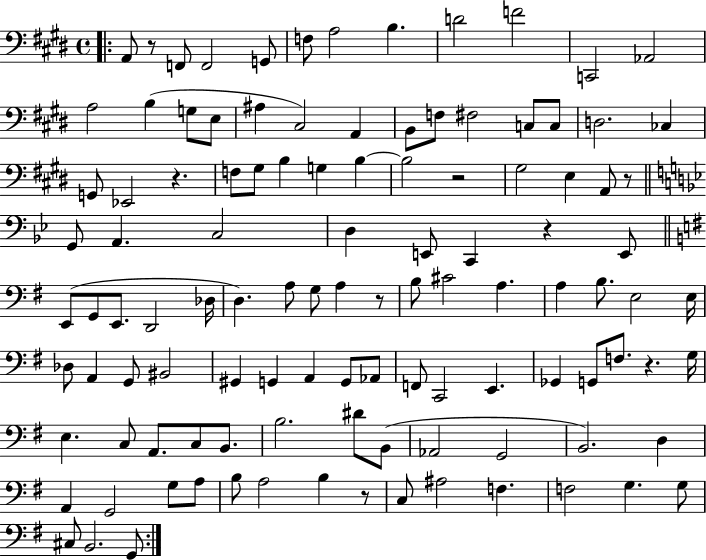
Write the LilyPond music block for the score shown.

{
  \clef bass
  \time 4/4
  \defaultTimeSignature
  \key e \major
  \repeat volta 2 { \bar ".|:" a,8 r8 f,8 f,2 g,8 | f8 a2 b4. | d'2 f'2 | c,2 aes,2 | \break a2 b4( g8 e8 | ais4 cis2) a,4 | b,8 f8 fis2 c8 c8 | d2. ces4 | \break g,8 ees,2 r4. | f8 gis8 b4 g4 b4~ | b2 r2 | gis2 e4 a,8 r8 | \break \bar "||" \break \key bes \major g,8 a,4. c2 | d4 e,8 c,4 r4 e,8 | \bar "||" \break \key g \major e,8( g,8 e,8. d,2 des16 | d4.) a8 g8 a4 r8 | b8 cis'2 a4. | a4 b8. e2 e16 | \break des8 a,4 g,8 bis,2 | gis,4 g,4 a,4 g,8 aes,8 | f,8 c,2 e,4. | ges,4 g,8 f8. r4. g16 | \break e4. c8 a,8. c8 b,8. | b2. dis'8 b,8( | aes,2 g,2 | b,2.) d4 | \break a,4 g,2 g8 a8 | b8 a2 b4 r8 | c8 ais2 f4. | f2 g4. g8 | \break cis8 b,2. g,8 | }
}